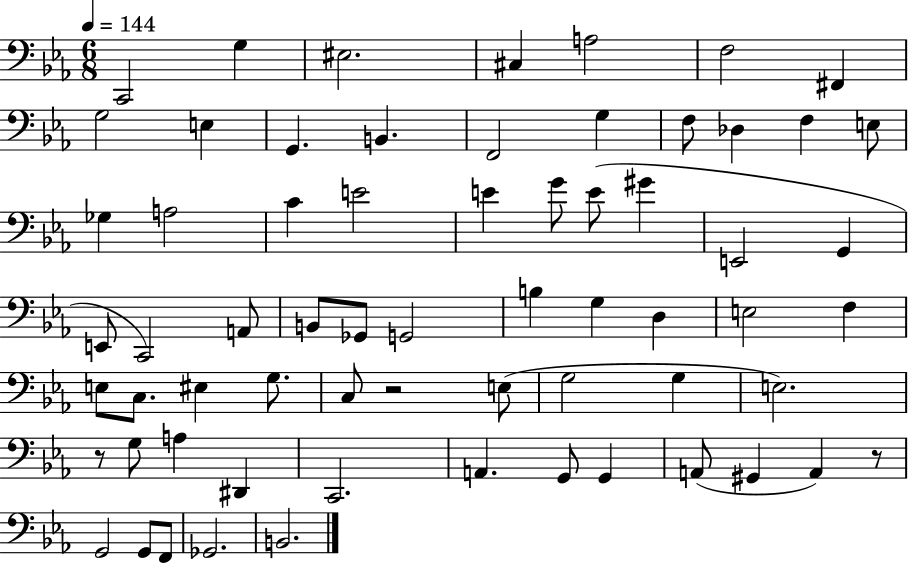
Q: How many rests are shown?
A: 3